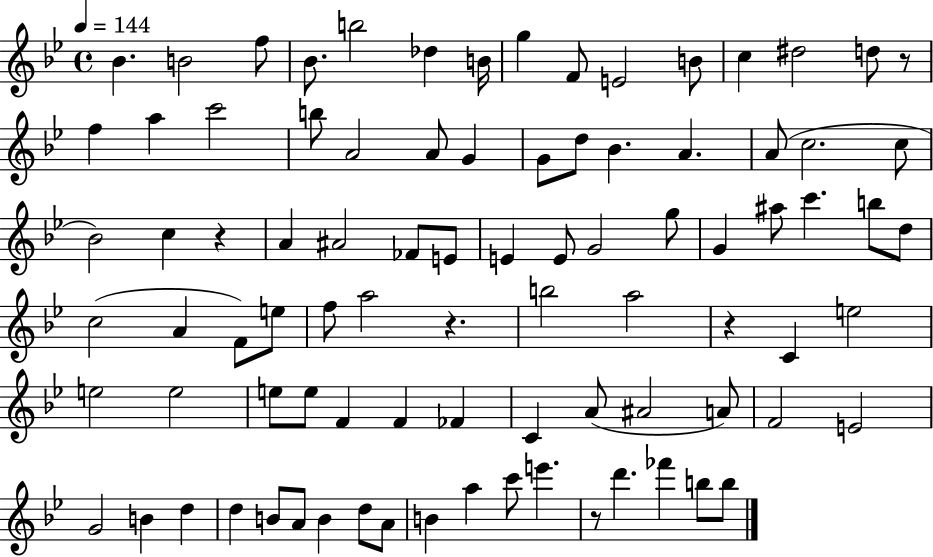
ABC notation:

X:1
T:
M:C
L:1/8
Q:1/4=144
K:Bb
B3 =B4 f | B3/2 =b4 _d2 =B/2 | g2 F =E4 =B | c2 ^d4 =d z |
f2 a2 c'4 | =b A4 A G2 | G d B3 A3 | (A c6 c |
B4) c2 z2 | A2 ^A4 _F =E | =E2 =E G4 g | G2 ^a c'3 =b d |
(c4 A2 F) =e | f a4 z3 | =b4 a4 | z2 C2 =e4 |
=e4 =e4 | =e =e F2 F2 _F2 | C2 (A ^A4 =A) | F4 =E4 |
G4 =B2 d2 | d2 =B A =B2 d A | =B2 a2 c' =e'3 | z d'3 _f'2 =b =b |]